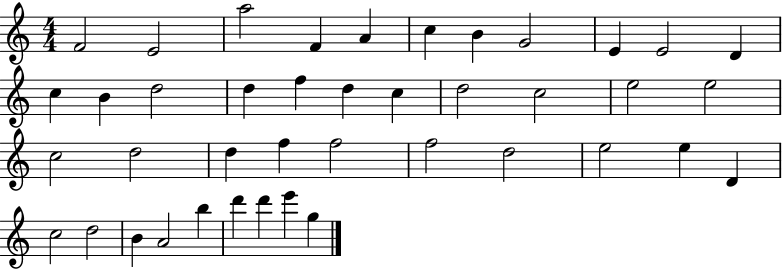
F4/h E4/h A5/h F4/q A4/q C5/q B4/q G4/h E4/q E4/h D4/q C5/q B4/q D5/h D5/q F5/q D5/q C5/q D5/h C5/h E5/h E5/h C5/h D5/h D5/q F5/q F5/h F5/h D5/h E5/h E5/q D4/q C5/h D5/h B4/q A4/h B5/q D6/q D6/q E6/q G5/q